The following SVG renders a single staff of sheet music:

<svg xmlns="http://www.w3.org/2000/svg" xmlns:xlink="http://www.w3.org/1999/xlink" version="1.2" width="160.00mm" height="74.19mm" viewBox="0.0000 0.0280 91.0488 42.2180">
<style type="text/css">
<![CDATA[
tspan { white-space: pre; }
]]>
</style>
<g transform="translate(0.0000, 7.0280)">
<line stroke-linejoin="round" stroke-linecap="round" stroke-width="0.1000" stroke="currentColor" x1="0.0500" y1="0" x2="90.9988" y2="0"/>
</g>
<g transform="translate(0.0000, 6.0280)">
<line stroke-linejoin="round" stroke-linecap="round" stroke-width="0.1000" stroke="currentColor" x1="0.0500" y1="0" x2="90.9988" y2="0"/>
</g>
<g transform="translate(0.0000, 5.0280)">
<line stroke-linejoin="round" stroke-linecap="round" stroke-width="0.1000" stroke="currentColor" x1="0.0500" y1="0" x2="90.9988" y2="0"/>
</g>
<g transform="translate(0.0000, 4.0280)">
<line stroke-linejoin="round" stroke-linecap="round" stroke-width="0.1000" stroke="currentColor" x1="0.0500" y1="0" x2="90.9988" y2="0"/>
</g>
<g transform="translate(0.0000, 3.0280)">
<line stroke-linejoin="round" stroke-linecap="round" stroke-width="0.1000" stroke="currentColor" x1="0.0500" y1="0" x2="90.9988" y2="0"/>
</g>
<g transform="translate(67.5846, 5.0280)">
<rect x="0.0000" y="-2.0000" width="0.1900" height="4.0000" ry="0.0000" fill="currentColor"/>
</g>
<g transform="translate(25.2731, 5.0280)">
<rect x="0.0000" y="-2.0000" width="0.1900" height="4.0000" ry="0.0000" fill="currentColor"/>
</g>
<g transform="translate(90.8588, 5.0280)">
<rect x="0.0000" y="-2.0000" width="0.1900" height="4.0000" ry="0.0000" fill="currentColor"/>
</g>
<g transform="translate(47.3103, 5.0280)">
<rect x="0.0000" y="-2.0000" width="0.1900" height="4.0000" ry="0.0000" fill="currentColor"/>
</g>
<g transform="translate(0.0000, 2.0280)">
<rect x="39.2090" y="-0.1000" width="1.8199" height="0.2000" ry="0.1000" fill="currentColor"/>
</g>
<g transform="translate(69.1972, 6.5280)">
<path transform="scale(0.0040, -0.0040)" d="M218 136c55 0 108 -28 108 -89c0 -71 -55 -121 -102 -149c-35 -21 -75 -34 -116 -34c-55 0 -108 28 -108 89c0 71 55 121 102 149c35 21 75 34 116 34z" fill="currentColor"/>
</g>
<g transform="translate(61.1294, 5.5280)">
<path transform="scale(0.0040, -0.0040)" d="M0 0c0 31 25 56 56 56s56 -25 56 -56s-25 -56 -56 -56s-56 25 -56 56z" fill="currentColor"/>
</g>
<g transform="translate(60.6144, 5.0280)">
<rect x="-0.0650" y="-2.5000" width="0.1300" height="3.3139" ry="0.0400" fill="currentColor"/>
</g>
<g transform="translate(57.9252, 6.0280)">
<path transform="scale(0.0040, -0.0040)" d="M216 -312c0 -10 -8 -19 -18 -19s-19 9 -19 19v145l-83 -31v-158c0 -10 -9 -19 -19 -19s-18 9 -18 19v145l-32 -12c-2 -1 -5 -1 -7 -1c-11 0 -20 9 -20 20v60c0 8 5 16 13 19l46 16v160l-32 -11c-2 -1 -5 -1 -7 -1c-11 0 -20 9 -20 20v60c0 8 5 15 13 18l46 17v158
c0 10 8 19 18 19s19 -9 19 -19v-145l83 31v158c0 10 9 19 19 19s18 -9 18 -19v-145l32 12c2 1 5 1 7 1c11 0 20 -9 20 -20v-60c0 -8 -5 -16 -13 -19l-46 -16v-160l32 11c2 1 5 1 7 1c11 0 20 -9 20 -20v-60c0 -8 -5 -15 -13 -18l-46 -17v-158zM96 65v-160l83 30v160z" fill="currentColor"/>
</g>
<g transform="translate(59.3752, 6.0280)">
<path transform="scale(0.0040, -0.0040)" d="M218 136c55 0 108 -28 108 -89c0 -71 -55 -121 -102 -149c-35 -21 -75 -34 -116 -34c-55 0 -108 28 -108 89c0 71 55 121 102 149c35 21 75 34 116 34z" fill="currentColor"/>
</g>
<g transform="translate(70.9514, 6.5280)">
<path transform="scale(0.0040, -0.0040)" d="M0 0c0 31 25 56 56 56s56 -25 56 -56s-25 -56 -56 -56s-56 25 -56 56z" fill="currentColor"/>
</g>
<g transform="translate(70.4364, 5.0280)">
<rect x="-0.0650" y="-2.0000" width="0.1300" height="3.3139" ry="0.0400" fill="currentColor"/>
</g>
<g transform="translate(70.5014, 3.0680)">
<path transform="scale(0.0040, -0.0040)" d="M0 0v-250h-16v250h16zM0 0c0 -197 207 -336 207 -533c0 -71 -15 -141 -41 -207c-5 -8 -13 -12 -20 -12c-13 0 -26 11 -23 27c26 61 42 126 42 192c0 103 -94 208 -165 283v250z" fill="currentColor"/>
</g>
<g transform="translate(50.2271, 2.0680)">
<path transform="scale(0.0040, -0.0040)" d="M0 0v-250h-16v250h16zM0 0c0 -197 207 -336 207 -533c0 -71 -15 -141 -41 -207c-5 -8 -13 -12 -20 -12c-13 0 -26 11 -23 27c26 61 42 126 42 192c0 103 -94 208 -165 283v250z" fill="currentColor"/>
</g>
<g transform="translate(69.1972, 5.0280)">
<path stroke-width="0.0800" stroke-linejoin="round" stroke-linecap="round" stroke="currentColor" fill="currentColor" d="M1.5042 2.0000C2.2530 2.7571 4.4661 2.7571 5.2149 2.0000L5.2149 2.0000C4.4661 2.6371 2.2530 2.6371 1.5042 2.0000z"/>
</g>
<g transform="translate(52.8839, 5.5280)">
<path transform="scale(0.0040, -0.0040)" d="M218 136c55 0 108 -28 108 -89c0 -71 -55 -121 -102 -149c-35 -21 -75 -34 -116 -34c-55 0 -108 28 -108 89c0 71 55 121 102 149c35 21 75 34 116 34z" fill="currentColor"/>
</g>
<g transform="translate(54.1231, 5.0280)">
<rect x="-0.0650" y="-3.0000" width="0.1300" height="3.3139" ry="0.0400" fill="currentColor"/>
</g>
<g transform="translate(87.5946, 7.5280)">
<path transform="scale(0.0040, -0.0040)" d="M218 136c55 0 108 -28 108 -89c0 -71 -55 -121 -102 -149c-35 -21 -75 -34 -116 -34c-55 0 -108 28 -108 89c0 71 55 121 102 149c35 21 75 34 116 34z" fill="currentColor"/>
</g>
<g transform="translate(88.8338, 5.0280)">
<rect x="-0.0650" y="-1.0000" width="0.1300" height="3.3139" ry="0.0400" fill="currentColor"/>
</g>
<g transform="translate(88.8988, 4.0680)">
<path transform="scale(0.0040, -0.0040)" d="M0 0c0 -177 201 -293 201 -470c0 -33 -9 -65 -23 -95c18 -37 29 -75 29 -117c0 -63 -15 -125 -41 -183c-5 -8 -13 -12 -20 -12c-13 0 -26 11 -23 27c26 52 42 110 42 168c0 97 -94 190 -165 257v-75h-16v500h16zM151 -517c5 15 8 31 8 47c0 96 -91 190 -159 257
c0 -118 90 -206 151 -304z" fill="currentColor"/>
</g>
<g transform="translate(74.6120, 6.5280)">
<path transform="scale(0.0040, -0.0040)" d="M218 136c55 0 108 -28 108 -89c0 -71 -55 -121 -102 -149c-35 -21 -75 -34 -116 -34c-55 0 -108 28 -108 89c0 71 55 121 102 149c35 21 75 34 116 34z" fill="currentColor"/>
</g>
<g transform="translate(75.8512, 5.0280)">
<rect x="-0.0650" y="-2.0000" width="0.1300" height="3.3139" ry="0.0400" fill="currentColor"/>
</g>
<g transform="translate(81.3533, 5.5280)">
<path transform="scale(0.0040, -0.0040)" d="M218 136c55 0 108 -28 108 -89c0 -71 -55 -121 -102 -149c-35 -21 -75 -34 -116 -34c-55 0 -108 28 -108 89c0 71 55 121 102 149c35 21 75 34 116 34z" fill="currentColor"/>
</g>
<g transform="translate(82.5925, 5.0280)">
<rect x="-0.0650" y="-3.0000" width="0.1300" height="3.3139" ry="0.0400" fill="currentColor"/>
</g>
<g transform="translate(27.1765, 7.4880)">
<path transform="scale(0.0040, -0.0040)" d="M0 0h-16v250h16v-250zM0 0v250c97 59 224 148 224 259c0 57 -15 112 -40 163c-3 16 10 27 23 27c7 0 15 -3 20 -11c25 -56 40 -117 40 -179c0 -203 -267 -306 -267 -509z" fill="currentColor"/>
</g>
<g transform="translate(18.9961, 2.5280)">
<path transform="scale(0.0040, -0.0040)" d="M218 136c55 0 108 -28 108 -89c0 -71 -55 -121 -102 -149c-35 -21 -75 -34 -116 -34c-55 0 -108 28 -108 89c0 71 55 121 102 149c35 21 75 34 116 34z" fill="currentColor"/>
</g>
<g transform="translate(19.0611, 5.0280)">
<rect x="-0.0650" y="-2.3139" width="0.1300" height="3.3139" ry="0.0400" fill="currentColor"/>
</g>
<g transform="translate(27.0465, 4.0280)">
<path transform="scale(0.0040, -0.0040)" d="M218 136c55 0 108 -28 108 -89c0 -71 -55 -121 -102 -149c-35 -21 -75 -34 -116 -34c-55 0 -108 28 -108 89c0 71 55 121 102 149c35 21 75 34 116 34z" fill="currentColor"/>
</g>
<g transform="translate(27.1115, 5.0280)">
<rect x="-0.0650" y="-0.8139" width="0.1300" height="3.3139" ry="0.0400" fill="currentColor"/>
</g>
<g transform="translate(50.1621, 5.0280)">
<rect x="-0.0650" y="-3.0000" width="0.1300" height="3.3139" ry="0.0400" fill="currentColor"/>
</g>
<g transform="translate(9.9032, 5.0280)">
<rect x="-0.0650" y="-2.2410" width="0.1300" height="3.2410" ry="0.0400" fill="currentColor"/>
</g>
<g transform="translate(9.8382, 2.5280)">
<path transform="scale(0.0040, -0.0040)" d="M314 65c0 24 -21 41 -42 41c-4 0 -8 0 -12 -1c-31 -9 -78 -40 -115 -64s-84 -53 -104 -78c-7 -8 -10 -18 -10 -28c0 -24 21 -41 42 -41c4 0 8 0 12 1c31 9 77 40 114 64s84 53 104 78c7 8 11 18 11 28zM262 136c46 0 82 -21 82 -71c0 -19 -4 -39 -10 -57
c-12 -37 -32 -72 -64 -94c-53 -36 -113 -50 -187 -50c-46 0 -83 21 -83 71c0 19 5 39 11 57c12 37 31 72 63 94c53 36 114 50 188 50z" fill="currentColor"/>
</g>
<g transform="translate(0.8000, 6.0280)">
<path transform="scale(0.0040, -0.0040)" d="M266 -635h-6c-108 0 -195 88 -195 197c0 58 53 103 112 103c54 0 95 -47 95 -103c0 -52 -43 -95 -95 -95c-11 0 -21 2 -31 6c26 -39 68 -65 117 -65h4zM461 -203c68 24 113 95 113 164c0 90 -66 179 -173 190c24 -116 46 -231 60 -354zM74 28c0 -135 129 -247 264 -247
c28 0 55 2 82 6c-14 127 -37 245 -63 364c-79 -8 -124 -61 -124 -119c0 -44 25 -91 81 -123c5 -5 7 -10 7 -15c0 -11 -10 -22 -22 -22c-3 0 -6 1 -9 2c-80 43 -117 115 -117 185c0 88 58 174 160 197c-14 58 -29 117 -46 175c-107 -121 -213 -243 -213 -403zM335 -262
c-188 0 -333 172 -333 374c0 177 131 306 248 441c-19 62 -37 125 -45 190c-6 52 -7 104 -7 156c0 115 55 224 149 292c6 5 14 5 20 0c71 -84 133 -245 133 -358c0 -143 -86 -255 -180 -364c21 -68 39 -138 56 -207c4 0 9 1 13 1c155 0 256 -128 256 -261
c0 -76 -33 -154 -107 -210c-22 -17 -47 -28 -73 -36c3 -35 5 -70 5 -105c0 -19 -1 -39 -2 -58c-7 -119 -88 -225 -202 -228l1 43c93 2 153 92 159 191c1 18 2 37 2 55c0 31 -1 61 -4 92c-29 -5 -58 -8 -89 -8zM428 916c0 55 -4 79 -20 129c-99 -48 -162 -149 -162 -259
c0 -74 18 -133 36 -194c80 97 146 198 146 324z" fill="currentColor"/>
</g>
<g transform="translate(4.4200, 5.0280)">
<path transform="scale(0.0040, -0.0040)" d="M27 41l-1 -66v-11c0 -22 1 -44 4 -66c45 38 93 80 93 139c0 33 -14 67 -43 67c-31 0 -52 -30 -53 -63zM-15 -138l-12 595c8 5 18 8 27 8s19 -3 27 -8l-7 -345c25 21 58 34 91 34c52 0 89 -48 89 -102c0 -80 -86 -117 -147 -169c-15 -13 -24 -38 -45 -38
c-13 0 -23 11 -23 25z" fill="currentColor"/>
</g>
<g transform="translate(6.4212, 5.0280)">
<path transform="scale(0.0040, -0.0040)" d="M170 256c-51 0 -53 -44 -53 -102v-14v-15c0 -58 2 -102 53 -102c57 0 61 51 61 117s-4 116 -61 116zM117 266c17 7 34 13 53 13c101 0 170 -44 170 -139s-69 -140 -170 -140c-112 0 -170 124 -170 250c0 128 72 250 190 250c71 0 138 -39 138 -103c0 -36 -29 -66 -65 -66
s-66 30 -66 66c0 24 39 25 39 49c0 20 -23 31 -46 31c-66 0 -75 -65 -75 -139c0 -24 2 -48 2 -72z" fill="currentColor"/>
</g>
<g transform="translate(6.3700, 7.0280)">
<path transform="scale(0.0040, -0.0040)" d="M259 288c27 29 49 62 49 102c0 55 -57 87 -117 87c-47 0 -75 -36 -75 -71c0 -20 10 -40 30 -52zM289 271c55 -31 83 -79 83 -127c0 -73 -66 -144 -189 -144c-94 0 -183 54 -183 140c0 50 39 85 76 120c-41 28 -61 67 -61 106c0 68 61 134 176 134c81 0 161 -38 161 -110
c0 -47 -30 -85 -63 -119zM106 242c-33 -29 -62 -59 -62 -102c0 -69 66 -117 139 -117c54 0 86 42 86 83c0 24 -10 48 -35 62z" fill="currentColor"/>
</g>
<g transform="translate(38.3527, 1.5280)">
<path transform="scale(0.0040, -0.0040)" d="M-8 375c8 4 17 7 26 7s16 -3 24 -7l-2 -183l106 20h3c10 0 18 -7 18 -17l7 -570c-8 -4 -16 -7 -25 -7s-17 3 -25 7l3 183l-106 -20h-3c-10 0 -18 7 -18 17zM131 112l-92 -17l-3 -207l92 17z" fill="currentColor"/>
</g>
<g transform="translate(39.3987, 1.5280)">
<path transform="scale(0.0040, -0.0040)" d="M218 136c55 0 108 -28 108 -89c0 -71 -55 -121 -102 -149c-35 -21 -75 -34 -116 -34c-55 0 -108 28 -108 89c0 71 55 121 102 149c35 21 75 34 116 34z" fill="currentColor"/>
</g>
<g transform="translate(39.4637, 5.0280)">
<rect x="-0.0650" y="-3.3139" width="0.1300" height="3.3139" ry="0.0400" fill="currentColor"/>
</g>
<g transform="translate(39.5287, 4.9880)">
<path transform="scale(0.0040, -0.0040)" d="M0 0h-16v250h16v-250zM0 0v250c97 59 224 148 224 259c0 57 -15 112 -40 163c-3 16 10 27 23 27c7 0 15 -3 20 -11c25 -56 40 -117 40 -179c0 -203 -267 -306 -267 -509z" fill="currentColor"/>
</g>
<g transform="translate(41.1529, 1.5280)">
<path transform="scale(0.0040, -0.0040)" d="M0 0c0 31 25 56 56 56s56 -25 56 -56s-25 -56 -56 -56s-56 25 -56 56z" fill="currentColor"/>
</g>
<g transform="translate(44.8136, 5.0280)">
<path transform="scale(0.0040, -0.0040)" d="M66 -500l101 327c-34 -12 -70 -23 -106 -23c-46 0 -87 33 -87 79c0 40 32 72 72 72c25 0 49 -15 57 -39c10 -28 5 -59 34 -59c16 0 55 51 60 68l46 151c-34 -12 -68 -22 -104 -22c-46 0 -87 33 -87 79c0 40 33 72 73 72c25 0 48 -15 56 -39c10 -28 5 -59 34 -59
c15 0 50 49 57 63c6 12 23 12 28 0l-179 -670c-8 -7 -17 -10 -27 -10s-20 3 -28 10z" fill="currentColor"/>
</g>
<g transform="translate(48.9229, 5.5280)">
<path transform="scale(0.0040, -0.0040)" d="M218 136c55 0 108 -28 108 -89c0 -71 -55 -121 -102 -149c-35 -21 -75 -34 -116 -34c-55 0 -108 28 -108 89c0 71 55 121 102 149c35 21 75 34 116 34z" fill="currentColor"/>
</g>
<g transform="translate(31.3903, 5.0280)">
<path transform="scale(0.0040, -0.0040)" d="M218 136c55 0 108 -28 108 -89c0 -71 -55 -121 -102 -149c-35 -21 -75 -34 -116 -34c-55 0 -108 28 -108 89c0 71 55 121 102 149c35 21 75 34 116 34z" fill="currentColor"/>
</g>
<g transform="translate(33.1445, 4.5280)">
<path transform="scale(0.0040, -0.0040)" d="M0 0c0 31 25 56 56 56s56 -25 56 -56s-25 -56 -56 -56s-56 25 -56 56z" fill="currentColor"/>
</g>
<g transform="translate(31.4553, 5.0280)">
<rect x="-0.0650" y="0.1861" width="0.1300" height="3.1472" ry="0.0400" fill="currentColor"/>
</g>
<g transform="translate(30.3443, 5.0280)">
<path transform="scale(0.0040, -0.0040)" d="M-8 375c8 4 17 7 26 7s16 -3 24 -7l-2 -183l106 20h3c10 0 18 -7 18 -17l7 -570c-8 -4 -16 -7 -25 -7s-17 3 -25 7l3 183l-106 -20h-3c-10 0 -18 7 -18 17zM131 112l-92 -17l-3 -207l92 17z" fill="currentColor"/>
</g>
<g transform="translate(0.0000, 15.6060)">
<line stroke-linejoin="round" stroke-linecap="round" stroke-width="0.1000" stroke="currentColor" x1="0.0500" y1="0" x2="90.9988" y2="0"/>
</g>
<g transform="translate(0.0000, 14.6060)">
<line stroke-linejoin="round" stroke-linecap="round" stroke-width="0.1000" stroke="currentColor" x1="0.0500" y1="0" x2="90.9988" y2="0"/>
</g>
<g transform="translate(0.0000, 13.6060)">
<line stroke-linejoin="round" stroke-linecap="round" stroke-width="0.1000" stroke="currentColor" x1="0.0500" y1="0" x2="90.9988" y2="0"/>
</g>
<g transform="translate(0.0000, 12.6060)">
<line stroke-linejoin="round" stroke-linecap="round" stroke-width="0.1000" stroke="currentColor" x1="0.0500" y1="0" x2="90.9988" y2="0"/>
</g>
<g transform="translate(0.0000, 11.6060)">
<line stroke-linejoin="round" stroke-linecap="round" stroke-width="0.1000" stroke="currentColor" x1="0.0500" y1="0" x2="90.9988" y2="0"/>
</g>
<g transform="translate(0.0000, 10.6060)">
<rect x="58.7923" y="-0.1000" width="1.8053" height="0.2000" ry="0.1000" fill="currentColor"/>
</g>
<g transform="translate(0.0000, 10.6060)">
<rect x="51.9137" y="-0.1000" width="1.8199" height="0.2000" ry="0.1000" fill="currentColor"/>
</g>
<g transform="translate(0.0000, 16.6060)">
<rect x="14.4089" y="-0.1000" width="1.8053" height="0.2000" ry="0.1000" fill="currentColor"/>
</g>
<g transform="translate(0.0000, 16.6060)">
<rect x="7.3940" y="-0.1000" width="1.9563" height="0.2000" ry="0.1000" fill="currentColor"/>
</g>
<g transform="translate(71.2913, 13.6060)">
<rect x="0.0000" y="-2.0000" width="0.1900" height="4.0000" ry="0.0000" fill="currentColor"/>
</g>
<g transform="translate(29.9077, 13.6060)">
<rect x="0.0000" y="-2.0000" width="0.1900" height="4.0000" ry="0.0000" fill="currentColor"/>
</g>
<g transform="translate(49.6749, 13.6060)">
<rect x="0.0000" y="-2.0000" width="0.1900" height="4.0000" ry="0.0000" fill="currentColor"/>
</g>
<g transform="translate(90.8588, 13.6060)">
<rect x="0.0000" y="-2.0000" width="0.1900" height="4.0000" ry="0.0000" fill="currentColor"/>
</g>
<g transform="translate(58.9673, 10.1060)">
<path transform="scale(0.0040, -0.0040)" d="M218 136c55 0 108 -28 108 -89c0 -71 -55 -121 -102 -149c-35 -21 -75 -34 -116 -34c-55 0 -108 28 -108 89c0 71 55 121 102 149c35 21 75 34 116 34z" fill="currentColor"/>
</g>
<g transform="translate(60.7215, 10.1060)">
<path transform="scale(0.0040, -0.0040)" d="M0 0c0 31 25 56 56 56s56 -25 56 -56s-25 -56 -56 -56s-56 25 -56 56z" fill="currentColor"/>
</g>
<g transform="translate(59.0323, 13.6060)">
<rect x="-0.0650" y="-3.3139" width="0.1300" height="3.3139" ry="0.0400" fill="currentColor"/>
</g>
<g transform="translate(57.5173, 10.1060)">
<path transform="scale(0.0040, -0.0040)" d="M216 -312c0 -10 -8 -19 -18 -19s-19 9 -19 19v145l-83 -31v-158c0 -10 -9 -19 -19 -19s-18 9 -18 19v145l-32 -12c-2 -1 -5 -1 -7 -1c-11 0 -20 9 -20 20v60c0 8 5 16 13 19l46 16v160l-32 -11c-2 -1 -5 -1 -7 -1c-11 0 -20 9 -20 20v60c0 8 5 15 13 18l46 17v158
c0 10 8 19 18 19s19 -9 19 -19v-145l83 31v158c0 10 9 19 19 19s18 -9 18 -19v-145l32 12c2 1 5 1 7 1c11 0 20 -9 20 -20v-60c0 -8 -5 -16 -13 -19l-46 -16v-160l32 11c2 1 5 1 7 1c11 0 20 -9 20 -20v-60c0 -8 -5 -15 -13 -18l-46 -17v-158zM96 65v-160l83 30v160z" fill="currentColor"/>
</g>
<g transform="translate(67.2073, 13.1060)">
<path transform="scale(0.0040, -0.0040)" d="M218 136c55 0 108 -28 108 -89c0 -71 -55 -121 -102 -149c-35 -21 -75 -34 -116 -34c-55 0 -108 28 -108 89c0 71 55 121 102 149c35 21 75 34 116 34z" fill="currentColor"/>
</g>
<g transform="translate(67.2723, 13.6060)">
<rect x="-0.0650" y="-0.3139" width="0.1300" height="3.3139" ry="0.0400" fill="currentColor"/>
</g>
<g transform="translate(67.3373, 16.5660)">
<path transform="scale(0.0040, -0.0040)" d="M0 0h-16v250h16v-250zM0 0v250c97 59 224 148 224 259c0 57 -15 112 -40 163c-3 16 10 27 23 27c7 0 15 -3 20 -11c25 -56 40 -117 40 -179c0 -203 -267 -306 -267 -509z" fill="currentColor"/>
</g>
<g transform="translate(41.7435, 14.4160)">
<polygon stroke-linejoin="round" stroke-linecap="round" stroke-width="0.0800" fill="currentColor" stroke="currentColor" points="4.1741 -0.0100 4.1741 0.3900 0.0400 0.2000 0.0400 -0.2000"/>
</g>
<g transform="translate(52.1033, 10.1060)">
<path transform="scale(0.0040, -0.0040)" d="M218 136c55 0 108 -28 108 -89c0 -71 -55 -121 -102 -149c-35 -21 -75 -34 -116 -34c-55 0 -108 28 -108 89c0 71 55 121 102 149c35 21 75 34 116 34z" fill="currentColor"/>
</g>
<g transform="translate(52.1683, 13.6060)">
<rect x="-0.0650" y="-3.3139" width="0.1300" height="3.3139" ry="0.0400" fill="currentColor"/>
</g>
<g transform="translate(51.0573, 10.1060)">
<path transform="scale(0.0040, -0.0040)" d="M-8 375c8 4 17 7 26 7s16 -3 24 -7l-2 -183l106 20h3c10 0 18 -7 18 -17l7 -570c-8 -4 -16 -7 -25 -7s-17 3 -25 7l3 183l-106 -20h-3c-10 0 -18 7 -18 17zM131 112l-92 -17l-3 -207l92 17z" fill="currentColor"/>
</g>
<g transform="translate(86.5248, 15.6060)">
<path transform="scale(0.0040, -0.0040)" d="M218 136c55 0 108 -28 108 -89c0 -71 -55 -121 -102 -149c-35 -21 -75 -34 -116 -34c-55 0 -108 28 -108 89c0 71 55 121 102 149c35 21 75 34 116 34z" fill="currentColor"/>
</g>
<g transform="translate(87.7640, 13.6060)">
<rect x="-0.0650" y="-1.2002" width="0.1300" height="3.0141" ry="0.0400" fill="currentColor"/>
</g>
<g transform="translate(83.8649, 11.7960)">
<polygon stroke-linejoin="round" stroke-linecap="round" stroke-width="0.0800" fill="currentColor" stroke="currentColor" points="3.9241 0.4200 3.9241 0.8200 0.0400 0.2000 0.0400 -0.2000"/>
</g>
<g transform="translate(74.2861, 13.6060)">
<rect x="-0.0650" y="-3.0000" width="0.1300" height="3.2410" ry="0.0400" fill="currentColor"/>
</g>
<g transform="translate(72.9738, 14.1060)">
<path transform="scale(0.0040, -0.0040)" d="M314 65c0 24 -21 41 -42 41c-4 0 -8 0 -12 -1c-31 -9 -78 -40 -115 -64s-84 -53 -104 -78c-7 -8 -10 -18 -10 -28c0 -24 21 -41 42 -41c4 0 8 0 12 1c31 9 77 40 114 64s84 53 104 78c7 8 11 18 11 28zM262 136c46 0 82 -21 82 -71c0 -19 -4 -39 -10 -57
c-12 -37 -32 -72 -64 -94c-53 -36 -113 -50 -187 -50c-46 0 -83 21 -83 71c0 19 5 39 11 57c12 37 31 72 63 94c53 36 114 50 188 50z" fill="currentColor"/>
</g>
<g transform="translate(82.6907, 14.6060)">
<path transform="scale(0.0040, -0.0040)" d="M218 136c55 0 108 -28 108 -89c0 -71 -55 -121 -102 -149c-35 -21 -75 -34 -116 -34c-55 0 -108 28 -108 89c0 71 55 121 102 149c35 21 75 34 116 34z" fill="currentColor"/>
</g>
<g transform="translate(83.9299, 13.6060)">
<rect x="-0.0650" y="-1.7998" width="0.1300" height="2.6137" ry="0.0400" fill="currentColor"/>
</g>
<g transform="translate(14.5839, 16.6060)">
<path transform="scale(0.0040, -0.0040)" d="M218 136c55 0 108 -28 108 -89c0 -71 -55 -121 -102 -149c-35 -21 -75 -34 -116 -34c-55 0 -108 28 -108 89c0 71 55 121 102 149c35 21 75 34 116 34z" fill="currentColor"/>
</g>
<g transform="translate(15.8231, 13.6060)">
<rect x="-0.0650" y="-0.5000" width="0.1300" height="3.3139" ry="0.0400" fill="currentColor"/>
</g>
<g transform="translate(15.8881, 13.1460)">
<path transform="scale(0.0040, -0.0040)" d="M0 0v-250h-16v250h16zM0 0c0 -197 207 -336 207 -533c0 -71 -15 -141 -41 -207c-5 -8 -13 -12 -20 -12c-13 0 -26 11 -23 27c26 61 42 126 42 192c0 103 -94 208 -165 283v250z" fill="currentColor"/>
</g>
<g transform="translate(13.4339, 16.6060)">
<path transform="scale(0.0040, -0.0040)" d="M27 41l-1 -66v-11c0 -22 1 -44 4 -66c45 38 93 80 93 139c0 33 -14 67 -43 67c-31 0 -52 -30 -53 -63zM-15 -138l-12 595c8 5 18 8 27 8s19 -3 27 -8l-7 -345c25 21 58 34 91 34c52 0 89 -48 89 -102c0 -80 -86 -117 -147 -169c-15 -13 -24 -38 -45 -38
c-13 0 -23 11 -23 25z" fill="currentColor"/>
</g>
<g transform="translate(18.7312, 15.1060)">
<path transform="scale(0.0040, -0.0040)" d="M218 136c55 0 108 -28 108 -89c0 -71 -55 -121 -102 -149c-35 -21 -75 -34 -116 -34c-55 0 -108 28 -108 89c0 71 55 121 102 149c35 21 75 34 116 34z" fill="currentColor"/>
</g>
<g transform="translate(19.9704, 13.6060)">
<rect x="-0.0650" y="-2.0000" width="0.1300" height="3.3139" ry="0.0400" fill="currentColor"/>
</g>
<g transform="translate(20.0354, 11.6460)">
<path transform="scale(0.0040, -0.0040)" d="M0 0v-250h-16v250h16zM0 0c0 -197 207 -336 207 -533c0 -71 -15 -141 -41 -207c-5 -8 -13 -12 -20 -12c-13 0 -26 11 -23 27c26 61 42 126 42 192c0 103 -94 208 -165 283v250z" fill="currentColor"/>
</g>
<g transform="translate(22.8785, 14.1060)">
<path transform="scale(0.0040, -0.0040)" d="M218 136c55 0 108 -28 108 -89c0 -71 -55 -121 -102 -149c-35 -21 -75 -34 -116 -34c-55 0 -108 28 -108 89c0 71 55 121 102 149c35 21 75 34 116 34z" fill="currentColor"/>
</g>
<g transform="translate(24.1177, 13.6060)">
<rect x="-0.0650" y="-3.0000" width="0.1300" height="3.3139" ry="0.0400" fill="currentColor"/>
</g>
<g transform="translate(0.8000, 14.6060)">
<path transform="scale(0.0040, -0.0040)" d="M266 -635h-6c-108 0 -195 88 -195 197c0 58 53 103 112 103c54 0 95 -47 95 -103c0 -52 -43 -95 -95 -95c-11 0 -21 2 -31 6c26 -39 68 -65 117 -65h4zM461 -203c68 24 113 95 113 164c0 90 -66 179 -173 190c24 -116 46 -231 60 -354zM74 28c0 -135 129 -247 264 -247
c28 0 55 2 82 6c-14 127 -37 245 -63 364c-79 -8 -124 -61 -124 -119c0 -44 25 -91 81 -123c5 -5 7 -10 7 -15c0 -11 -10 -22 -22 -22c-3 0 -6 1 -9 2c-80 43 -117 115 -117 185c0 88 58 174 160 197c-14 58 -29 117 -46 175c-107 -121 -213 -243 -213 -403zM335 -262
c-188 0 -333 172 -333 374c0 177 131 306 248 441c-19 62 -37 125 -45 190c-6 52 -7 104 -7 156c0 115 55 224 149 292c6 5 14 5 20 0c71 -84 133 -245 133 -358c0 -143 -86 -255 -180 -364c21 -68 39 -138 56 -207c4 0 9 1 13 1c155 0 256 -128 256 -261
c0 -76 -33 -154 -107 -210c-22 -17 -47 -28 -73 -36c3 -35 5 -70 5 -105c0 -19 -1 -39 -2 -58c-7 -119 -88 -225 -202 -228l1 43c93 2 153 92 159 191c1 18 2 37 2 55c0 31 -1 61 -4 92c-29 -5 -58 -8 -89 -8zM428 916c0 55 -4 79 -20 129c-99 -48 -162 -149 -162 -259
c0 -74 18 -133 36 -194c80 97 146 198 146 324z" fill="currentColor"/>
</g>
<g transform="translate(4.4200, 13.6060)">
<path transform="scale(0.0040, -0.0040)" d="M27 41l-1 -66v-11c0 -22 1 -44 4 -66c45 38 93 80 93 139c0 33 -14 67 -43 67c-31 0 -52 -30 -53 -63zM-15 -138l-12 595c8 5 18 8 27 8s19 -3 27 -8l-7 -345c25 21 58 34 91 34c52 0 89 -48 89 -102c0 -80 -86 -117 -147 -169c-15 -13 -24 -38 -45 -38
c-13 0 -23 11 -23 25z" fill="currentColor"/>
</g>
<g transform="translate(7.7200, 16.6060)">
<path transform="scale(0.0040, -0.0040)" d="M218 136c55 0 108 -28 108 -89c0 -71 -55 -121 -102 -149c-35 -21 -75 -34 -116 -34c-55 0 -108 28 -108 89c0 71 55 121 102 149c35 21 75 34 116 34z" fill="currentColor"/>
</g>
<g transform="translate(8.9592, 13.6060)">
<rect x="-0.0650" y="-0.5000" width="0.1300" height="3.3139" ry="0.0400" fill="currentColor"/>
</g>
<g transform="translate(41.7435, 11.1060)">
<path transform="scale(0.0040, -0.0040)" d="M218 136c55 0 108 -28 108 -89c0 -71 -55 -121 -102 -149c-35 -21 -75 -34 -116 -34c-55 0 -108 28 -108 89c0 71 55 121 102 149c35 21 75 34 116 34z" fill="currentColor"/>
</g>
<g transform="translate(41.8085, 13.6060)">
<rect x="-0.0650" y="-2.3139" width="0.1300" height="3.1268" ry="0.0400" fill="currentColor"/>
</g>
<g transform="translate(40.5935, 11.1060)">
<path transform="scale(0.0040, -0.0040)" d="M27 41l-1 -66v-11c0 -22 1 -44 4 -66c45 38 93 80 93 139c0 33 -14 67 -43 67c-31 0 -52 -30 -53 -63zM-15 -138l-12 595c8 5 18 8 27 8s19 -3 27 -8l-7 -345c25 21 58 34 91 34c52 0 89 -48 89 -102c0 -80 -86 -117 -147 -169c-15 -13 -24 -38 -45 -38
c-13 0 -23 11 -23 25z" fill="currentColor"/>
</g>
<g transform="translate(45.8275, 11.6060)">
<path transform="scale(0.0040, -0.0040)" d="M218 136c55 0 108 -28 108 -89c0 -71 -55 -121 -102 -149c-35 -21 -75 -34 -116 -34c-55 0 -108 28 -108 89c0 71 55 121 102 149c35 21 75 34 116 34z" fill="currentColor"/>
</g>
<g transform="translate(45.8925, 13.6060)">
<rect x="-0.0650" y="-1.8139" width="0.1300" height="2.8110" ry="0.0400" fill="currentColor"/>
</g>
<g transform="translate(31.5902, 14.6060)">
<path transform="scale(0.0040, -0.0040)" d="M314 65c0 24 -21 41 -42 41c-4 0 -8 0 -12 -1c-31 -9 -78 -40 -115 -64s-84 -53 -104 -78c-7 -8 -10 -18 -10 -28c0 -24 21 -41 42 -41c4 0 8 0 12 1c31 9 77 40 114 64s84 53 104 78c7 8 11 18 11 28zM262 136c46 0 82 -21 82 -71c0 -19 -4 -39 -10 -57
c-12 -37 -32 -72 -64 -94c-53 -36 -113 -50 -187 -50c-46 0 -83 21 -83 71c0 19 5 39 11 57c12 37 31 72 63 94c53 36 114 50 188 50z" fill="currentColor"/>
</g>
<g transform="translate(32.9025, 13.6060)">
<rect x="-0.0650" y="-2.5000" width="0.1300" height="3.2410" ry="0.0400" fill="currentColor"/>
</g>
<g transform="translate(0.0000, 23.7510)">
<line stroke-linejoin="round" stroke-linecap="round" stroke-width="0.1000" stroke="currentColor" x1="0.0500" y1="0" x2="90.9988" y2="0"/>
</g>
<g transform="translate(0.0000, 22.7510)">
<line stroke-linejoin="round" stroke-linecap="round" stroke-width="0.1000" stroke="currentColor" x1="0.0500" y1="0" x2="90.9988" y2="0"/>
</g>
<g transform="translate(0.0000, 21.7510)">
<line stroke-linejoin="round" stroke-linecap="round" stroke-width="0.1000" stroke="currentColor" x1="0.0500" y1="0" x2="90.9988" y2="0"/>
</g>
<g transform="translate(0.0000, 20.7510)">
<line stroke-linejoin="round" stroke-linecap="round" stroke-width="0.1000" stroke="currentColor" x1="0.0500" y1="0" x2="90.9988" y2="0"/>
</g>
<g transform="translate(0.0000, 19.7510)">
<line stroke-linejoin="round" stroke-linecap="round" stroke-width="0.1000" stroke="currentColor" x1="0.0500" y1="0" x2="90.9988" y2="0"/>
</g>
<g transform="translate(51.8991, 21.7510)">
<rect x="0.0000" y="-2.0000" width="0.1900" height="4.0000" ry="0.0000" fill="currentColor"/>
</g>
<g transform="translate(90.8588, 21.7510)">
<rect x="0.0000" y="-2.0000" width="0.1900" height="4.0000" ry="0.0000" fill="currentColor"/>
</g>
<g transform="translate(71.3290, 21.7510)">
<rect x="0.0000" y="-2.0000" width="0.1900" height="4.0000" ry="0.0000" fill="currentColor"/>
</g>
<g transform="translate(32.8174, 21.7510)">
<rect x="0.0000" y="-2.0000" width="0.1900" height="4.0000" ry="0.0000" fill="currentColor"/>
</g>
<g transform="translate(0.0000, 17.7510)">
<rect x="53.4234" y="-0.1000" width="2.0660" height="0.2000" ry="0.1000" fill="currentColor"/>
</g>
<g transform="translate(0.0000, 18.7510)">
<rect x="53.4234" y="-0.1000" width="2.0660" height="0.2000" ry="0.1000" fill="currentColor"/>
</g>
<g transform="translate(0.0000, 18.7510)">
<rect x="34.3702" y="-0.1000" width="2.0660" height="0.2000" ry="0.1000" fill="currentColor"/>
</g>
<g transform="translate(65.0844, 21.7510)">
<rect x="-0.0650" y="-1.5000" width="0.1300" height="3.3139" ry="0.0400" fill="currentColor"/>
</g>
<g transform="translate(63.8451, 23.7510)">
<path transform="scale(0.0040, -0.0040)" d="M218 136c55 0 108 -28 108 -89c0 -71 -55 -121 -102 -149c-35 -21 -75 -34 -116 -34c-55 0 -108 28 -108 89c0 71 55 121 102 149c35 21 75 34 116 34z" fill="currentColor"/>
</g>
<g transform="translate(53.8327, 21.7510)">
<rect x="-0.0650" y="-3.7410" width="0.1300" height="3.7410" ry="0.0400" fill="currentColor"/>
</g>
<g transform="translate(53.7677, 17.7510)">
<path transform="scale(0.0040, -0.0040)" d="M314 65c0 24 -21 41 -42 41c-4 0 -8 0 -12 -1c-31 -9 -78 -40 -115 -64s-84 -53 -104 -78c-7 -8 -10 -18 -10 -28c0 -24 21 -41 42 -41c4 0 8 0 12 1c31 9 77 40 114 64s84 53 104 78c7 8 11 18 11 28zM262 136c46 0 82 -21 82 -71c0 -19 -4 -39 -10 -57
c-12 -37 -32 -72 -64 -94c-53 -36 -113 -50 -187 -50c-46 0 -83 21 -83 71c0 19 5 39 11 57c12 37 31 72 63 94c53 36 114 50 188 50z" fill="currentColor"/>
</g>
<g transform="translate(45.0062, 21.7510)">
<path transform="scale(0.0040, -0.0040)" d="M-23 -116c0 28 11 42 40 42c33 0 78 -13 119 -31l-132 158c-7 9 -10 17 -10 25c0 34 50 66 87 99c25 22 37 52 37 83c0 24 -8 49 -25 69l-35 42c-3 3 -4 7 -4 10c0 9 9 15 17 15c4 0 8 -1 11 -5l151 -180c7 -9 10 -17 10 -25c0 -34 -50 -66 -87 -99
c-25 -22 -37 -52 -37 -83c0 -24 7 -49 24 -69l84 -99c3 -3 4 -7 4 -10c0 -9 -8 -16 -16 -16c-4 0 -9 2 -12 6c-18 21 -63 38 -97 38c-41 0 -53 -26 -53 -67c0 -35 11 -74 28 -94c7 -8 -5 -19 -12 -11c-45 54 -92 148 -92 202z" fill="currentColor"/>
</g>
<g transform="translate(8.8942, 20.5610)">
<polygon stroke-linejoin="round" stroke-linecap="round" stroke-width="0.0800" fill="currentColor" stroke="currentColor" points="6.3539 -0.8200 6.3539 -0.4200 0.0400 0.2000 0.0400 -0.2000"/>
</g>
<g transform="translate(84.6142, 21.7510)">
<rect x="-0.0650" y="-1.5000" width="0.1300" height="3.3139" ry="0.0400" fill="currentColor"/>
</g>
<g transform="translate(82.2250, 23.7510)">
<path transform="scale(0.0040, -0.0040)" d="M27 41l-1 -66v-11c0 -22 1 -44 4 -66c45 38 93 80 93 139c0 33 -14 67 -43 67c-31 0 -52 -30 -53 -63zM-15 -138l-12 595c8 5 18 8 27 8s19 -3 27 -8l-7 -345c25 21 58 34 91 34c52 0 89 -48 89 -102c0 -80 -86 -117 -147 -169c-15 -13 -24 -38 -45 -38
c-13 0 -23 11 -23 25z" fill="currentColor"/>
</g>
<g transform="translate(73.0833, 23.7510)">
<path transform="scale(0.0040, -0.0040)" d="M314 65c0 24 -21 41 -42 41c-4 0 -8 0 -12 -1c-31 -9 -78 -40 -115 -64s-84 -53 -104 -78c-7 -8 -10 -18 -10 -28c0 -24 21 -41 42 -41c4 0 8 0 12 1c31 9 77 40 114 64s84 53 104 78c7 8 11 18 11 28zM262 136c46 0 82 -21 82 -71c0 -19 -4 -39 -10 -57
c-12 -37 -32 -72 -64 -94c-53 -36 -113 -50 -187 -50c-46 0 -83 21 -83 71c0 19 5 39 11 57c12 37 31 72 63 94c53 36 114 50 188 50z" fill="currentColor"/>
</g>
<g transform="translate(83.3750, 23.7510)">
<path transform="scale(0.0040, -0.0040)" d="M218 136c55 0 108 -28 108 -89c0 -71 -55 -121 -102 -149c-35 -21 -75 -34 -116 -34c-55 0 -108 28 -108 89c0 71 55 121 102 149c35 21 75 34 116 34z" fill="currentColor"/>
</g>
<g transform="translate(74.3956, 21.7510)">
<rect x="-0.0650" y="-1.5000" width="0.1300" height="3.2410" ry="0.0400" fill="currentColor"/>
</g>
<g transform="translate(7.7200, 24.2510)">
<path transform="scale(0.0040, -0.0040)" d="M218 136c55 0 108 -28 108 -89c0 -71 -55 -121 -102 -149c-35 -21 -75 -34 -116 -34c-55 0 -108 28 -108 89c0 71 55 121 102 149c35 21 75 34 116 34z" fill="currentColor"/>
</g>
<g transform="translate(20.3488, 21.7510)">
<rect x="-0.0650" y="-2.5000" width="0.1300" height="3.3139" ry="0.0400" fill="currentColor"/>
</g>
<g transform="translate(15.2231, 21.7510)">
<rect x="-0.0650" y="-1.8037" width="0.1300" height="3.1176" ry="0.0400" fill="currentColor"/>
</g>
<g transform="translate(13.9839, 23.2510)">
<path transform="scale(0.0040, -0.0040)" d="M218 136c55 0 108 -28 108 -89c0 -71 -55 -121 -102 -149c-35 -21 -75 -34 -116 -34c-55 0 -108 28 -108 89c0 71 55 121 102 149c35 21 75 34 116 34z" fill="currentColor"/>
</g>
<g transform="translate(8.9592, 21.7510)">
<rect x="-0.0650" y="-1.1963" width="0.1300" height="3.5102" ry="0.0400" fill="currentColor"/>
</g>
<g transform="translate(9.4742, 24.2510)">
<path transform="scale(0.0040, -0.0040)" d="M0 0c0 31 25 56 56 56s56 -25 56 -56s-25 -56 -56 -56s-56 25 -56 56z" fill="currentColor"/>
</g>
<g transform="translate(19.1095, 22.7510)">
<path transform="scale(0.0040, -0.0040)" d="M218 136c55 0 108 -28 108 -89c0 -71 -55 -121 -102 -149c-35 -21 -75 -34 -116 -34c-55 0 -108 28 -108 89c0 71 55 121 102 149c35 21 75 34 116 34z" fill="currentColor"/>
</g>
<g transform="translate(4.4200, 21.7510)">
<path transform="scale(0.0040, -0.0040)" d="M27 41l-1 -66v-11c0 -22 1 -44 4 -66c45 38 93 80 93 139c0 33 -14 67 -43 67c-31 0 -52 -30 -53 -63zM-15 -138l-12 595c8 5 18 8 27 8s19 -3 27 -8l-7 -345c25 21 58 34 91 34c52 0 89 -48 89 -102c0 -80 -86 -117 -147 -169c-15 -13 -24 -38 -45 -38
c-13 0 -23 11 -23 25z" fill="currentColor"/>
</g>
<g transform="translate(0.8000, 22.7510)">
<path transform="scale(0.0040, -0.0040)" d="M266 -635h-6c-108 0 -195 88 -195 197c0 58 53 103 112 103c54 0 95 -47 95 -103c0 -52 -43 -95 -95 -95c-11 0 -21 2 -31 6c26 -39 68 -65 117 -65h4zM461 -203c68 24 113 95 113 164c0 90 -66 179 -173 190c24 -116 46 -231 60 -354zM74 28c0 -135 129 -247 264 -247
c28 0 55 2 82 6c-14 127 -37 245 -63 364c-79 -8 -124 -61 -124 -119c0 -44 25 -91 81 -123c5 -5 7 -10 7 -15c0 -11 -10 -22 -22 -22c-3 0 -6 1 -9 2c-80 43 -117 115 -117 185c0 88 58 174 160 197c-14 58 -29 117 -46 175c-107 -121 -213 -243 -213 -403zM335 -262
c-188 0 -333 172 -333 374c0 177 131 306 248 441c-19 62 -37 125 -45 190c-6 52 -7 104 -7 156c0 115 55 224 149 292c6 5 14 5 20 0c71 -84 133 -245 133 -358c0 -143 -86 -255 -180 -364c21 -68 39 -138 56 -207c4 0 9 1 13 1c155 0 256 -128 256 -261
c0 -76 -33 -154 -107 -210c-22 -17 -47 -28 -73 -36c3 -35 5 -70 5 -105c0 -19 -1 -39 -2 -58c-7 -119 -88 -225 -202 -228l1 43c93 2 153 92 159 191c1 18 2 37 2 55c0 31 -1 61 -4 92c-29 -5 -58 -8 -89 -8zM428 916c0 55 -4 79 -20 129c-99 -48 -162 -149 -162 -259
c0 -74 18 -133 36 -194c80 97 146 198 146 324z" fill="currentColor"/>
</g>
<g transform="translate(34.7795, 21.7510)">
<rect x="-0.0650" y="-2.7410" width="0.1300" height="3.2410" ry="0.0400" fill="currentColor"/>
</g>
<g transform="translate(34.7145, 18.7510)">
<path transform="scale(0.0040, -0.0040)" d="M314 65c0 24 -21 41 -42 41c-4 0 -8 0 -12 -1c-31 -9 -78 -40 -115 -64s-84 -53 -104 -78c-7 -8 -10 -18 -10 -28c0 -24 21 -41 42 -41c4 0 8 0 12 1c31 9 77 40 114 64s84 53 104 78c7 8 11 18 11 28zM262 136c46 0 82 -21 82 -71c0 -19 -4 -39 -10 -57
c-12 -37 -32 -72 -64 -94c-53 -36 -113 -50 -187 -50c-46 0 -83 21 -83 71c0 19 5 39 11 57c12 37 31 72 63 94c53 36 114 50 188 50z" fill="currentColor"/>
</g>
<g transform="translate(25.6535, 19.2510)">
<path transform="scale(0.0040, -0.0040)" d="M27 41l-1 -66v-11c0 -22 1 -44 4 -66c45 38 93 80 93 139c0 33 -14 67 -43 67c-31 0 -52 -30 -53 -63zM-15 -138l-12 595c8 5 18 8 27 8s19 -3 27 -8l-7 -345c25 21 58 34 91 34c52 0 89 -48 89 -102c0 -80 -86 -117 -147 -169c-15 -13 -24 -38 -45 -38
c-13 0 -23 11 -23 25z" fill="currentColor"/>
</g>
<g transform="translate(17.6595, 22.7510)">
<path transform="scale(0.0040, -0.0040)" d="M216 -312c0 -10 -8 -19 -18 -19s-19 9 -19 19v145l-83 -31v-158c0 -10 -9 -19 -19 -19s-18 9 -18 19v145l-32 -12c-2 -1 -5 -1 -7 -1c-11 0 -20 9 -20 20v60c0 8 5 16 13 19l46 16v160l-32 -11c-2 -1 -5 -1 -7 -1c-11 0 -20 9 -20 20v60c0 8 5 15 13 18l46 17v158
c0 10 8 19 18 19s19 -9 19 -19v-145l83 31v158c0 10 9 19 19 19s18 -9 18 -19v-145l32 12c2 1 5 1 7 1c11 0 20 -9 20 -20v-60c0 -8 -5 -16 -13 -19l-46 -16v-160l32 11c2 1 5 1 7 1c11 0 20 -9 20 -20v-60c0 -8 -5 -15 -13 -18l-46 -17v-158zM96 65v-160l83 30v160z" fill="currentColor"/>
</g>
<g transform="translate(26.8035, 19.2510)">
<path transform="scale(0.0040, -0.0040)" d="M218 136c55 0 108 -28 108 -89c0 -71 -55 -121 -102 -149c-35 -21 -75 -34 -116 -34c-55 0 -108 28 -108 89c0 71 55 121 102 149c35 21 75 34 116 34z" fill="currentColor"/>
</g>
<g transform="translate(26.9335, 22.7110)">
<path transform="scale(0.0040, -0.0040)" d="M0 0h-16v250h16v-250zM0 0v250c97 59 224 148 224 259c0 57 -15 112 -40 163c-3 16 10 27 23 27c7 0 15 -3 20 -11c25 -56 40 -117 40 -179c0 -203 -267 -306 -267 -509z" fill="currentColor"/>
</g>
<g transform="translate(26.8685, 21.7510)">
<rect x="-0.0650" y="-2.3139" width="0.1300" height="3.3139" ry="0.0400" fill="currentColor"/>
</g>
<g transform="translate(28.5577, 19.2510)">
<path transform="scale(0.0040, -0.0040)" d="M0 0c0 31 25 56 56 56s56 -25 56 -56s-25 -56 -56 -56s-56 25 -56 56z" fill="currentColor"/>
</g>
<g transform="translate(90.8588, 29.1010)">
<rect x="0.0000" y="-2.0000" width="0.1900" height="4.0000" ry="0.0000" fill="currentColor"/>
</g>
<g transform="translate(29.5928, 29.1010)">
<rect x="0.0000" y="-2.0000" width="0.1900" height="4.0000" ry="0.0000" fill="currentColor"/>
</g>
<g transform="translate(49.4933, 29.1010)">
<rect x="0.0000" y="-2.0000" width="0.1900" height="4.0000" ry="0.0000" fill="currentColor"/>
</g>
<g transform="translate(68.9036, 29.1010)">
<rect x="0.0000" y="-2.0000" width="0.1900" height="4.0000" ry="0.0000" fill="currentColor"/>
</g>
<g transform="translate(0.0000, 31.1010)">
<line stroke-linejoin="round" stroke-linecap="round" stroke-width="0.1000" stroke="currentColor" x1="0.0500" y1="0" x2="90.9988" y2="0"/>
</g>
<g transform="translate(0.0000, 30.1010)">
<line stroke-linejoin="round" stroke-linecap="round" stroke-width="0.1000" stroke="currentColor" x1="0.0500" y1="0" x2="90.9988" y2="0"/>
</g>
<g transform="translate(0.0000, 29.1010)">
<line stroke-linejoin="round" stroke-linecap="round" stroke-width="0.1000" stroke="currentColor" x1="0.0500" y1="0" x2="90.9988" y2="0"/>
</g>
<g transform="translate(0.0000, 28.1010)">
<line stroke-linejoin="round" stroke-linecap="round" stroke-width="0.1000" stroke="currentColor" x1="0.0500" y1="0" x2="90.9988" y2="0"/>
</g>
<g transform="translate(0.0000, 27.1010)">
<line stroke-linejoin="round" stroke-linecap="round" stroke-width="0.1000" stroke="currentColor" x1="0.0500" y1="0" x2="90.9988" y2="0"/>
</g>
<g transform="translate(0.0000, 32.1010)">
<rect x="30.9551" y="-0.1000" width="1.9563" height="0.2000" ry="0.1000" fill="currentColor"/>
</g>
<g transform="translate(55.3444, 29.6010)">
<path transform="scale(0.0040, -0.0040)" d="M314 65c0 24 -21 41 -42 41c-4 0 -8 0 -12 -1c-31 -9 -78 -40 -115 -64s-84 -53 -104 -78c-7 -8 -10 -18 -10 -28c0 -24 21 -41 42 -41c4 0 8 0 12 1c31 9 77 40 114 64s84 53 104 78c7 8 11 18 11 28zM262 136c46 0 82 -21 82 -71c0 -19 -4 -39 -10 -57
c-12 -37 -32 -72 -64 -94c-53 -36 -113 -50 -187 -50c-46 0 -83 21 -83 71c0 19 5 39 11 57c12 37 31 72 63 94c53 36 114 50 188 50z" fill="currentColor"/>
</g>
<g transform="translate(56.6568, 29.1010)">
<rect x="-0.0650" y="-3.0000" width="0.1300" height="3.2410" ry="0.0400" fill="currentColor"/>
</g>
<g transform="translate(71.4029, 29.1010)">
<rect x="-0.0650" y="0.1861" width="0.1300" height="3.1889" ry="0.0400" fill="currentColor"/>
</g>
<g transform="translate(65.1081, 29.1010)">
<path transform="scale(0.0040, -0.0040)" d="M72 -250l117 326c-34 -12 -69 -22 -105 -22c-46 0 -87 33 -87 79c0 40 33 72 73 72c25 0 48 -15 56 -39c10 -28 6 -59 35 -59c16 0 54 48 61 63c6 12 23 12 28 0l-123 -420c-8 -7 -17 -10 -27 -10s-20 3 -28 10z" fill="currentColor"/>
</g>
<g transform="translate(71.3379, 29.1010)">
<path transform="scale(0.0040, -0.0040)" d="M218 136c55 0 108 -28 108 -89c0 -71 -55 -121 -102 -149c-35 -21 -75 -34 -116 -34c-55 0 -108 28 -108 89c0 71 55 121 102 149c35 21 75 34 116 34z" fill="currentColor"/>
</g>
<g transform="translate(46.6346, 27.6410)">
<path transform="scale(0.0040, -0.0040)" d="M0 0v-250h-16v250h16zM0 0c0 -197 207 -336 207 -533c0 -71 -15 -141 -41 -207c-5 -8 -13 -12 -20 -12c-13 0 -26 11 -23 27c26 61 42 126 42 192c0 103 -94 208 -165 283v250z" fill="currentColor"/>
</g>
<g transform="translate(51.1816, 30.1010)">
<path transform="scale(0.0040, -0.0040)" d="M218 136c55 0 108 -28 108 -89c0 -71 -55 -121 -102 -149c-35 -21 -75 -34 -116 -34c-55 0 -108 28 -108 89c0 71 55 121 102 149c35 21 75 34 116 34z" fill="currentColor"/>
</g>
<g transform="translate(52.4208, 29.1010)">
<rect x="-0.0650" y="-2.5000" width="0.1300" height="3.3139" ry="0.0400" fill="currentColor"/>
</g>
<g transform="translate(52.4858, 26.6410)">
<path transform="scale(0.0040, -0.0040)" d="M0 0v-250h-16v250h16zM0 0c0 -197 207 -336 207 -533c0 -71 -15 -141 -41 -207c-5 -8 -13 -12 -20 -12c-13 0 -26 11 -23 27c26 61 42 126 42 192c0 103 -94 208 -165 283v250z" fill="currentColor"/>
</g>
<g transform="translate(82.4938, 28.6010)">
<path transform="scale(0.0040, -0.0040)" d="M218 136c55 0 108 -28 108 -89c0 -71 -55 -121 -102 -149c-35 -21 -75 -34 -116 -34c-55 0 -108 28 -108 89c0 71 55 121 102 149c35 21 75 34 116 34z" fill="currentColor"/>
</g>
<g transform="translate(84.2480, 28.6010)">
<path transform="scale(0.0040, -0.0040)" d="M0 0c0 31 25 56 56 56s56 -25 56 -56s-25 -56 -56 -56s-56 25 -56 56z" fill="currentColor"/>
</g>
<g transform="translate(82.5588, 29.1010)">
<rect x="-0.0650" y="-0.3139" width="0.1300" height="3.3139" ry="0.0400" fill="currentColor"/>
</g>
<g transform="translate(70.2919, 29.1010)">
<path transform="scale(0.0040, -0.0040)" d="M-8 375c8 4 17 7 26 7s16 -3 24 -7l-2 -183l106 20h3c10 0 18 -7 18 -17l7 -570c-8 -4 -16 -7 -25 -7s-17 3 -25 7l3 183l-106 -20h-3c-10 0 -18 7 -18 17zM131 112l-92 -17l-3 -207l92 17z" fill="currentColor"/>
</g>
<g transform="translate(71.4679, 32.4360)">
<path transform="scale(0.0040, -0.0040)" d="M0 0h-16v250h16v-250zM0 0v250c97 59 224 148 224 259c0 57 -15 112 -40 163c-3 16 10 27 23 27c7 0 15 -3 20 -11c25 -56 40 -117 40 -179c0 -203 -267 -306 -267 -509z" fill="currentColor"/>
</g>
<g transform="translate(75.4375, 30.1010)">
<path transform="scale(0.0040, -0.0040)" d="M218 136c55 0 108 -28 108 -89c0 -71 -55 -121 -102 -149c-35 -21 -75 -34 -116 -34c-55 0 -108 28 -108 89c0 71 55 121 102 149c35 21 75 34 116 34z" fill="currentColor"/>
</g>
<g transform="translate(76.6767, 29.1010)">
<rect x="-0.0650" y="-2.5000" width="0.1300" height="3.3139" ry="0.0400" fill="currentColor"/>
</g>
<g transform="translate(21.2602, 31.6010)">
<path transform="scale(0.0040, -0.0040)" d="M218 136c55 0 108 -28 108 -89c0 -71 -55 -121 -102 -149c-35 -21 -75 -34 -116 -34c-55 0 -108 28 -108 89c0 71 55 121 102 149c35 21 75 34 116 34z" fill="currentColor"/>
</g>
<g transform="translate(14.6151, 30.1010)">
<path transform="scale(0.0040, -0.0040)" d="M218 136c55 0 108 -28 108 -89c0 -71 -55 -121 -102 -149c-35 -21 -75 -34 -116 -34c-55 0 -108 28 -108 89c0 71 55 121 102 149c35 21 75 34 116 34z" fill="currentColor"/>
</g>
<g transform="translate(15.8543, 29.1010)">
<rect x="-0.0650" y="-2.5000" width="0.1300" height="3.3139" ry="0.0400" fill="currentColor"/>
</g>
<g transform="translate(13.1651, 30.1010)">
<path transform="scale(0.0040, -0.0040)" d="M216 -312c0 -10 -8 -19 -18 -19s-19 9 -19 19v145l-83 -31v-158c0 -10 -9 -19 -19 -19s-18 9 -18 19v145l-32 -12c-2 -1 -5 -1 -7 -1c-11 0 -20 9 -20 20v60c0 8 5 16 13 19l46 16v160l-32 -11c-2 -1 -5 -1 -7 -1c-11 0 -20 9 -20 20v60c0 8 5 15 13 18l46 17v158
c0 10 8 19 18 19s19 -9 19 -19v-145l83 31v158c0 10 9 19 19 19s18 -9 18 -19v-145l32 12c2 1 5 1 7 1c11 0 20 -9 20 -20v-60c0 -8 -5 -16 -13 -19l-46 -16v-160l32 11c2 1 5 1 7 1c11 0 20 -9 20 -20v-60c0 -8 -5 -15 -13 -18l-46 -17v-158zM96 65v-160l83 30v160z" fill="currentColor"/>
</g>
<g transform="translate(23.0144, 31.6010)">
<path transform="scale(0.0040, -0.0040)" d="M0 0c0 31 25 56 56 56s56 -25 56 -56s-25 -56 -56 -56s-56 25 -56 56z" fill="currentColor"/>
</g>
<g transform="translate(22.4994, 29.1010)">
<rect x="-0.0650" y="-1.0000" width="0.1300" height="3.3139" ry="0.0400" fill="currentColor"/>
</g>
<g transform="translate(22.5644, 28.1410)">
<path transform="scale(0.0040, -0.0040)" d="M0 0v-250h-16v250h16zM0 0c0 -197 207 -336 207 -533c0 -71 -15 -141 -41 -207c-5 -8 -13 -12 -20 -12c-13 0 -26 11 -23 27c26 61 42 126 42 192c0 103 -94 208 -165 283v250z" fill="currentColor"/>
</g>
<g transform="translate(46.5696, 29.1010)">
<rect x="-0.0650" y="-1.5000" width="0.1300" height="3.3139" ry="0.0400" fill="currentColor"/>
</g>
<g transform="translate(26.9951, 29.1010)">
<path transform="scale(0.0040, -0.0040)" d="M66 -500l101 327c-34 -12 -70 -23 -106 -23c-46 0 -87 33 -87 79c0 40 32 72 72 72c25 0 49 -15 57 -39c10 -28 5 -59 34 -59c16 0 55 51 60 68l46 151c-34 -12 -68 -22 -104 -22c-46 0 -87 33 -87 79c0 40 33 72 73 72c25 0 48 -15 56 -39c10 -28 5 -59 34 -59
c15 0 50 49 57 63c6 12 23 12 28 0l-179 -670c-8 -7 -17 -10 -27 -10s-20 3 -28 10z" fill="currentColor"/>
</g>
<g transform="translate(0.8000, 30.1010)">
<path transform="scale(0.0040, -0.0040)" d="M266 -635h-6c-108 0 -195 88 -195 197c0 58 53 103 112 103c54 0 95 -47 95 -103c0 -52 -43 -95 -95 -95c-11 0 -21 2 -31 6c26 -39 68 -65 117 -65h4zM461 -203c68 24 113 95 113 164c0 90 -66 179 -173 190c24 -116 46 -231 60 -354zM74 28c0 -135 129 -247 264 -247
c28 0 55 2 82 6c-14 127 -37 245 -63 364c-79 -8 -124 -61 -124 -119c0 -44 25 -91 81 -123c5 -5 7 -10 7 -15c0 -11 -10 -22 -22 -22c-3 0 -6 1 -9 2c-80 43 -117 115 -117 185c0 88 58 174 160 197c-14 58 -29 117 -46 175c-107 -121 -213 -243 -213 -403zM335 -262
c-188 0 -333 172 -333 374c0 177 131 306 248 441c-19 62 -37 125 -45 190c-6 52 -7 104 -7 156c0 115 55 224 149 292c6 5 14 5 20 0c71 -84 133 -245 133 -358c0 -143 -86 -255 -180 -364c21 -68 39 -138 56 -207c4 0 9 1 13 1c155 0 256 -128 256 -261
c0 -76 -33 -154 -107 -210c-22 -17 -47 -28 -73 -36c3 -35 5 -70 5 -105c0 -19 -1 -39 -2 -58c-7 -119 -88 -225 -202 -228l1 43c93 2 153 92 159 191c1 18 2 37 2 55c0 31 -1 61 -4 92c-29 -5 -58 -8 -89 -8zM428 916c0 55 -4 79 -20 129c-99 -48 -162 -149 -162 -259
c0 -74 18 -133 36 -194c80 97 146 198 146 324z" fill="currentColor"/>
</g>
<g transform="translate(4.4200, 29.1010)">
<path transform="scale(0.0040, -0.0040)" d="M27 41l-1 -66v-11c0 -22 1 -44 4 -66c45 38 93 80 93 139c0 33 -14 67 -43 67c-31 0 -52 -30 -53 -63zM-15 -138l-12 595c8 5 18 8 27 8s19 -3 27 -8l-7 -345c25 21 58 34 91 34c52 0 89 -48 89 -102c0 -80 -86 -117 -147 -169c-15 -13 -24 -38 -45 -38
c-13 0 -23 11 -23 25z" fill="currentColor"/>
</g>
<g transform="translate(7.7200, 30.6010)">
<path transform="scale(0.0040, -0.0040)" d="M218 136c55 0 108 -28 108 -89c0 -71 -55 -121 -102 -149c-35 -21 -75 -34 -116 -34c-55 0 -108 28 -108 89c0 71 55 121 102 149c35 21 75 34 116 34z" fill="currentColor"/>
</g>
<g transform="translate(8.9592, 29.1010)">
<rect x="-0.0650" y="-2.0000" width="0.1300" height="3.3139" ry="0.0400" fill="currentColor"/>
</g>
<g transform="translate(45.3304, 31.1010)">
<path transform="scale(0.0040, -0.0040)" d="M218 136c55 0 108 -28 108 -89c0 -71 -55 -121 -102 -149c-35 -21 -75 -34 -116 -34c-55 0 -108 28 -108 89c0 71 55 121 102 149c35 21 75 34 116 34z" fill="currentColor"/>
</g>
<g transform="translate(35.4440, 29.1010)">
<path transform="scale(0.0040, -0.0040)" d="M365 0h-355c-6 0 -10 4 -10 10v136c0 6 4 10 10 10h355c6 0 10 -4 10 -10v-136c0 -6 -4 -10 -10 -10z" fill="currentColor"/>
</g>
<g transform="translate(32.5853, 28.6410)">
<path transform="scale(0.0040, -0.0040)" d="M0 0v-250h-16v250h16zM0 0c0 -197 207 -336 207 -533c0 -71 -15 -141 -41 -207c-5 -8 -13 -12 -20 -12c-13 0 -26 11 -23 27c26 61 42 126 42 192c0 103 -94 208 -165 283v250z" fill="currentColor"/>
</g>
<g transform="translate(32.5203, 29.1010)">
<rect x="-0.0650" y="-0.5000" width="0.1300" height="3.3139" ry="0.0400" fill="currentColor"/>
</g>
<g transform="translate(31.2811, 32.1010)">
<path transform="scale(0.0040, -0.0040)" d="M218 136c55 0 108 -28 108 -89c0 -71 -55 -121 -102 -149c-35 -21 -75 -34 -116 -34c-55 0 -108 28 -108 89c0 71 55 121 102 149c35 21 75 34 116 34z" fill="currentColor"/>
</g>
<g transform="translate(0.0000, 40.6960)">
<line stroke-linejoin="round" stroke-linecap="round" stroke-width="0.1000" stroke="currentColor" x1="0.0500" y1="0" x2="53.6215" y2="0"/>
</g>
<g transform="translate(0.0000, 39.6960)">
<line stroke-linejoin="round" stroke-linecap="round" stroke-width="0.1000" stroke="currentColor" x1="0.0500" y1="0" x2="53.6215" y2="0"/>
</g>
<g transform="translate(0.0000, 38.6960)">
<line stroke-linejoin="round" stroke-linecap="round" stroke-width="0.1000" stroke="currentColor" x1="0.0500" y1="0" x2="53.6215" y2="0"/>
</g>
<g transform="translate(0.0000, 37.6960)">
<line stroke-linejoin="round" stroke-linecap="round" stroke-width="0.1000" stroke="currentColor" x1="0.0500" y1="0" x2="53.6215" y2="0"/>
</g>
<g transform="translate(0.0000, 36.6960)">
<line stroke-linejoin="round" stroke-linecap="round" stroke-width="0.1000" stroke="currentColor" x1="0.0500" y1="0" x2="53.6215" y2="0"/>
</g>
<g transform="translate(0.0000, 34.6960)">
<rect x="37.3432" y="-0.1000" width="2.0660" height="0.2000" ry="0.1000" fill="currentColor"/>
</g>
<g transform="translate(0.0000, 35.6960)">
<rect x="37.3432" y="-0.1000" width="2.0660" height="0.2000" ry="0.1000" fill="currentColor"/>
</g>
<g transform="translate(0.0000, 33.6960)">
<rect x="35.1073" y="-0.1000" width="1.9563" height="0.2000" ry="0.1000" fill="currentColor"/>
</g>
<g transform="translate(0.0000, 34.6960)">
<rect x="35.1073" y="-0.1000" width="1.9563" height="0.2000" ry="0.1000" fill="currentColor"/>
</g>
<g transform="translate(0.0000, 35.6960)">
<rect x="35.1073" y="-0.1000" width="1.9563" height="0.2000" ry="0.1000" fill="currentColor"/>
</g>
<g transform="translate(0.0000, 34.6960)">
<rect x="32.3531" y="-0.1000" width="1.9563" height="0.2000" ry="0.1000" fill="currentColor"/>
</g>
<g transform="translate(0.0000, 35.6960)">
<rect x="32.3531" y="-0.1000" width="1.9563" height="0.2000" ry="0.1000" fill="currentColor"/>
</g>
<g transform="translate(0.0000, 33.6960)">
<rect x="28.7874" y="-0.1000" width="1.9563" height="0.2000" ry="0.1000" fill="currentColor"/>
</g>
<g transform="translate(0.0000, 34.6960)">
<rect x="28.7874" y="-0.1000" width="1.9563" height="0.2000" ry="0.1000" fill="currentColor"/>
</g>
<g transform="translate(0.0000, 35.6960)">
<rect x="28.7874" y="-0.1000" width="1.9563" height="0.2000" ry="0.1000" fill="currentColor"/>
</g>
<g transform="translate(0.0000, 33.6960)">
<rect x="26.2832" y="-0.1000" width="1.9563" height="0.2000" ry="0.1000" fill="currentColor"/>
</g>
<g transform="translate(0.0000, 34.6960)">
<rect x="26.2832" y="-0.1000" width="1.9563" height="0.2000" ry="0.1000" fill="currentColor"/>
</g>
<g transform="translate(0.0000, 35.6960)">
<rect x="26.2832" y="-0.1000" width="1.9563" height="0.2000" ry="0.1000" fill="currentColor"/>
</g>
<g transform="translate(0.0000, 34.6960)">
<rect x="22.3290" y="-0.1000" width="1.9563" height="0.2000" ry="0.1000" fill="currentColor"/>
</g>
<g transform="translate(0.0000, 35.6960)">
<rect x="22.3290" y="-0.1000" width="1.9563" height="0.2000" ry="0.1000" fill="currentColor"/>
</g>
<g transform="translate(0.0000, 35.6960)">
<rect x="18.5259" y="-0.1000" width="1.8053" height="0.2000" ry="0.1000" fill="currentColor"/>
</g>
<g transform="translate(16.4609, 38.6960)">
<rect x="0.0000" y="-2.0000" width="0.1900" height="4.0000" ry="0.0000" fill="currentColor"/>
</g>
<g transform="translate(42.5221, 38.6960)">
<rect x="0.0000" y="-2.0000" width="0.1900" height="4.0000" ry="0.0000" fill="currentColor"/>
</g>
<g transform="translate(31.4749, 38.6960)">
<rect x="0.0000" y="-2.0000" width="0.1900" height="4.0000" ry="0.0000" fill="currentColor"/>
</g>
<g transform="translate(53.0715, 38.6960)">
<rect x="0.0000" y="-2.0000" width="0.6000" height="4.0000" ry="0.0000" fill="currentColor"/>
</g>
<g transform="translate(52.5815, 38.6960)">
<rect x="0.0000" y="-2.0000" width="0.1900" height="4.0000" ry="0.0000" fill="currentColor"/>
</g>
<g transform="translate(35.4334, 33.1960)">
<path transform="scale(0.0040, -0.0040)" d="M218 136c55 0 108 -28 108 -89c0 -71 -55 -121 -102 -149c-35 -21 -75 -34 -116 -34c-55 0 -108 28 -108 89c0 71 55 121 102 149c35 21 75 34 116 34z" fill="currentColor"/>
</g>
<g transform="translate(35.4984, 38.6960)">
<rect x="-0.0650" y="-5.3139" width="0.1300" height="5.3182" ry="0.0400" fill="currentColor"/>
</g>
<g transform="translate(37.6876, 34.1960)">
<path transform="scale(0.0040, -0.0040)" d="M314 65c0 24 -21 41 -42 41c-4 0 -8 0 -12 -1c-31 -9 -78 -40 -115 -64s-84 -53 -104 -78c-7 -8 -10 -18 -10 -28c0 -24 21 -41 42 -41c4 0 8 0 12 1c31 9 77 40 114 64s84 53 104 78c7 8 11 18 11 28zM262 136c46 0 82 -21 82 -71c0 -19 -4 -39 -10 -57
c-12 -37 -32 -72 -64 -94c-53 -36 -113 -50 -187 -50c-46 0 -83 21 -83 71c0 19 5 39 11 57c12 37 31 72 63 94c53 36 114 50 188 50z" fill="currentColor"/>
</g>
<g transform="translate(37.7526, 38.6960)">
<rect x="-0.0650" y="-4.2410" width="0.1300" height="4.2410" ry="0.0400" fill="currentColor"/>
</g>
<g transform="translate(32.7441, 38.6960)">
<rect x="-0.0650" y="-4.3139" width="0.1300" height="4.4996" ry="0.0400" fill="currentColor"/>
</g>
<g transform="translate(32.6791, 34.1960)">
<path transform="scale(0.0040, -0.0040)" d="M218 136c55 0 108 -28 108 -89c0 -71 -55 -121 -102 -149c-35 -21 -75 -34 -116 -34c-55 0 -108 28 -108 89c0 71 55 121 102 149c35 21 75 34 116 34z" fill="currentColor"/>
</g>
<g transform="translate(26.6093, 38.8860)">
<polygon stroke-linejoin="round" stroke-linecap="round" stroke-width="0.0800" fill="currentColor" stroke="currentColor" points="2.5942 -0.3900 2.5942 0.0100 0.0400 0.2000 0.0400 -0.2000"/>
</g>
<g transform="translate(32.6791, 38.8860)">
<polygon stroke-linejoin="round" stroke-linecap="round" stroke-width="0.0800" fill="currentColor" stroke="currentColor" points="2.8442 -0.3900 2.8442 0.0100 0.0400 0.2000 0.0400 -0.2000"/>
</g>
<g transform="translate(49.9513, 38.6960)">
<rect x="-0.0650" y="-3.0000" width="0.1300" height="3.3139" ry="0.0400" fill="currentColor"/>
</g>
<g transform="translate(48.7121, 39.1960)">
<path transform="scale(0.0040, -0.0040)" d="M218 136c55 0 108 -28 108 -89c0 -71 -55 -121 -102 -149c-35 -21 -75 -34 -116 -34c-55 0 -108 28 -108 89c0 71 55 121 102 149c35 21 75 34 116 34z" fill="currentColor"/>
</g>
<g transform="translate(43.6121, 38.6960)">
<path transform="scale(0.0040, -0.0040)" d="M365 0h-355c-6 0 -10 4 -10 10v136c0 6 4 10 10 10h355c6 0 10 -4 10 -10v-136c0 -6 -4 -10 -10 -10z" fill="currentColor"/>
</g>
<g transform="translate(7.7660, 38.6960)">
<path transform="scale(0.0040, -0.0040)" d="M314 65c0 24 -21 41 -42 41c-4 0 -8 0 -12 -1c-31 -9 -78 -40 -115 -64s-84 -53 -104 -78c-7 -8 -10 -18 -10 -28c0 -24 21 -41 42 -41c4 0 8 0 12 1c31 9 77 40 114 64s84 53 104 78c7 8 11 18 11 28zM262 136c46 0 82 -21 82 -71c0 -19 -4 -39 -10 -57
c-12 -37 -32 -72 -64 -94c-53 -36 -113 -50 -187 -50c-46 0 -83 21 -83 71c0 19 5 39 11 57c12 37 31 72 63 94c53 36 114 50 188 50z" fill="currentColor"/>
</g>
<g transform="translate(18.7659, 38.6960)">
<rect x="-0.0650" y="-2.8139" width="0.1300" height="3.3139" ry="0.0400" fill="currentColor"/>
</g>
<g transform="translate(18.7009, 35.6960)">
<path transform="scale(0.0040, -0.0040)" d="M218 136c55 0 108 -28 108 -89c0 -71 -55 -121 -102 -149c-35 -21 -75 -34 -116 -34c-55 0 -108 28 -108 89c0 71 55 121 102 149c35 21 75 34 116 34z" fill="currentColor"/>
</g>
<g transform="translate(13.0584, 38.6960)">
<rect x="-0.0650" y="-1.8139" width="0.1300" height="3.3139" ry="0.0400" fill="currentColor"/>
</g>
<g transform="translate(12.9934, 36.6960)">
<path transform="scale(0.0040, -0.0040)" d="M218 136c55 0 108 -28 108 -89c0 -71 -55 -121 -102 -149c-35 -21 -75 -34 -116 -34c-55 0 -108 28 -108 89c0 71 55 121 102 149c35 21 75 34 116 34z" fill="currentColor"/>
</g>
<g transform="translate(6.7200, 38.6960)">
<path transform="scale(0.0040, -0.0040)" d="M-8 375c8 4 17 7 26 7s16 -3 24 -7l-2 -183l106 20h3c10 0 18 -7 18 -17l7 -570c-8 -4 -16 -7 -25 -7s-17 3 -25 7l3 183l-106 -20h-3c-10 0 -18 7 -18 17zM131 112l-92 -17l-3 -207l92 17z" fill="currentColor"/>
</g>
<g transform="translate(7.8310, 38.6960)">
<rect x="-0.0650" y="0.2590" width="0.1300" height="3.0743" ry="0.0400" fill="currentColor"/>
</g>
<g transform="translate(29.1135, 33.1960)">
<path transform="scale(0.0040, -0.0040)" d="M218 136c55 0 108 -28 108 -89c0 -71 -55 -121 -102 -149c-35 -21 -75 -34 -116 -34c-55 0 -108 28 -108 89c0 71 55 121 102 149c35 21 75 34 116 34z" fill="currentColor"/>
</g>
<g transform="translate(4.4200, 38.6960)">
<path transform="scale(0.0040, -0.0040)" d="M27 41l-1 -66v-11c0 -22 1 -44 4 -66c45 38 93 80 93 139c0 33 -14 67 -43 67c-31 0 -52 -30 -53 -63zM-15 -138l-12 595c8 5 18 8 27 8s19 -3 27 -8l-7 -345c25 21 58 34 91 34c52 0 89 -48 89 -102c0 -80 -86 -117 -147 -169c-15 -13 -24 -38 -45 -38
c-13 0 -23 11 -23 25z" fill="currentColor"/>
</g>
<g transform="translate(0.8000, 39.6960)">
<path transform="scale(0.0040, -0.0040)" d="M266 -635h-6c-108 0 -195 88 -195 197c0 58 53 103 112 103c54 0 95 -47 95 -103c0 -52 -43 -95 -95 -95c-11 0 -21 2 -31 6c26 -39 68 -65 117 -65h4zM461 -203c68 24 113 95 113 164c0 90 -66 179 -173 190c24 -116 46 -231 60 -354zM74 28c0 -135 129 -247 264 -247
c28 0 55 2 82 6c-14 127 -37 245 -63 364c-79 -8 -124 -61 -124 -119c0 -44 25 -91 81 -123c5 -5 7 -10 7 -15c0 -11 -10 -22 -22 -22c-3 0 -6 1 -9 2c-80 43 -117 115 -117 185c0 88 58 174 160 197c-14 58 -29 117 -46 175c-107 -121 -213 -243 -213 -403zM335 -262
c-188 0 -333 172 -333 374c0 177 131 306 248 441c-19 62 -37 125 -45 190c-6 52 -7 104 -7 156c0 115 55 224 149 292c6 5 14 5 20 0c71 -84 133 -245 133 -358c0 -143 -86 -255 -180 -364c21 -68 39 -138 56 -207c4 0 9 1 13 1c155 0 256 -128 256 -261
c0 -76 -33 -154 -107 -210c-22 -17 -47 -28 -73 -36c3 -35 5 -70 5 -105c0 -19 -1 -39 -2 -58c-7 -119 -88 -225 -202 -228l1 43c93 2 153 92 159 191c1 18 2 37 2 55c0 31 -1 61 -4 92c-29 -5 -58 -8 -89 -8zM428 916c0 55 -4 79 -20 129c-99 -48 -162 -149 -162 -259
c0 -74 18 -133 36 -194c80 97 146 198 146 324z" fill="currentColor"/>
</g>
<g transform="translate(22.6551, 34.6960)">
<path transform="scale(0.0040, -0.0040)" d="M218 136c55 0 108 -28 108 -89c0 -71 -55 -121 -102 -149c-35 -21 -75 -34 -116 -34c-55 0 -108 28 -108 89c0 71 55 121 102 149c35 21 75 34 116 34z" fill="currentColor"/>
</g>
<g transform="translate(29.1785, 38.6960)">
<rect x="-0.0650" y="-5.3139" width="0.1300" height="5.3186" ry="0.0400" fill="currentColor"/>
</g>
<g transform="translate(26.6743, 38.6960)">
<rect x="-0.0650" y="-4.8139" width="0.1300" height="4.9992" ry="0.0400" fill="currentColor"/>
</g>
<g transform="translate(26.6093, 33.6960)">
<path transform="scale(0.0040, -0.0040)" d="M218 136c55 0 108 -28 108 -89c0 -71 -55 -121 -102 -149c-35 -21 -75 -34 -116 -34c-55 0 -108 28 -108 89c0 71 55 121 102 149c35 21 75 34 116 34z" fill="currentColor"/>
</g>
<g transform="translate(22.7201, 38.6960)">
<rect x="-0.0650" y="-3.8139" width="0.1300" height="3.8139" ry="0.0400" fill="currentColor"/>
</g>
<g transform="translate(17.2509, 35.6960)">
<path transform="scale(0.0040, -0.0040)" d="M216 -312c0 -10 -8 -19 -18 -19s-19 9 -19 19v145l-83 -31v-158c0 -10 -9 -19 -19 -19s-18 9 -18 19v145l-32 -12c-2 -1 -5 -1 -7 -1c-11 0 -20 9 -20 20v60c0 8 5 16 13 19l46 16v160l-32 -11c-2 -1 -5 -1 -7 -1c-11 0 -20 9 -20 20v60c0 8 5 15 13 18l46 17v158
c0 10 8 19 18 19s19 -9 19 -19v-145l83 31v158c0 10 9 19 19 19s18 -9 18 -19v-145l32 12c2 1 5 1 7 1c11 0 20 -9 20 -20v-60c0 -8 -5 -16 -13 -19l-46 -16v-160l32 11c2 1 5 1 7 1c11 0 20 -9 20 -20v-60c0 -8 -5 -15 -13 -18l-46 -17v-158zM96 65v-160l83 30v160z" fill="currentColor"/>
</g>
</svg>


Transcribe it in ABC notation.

X:1
T:
M:6/8
L:1/8
K:F
g4 g2 | d =B3 =b3/2 z/2 | A A2 ^G3 | F3/2- F2 A2 D/2 |
C2 _C F A2 | G4 _g f | =b2 ^b3 c | A4 G E |
D3/2 F ^G2 _g3/2 | a4 z2 | c'4 E2 | E4 _E2 |
F2 ^G2 D3/2 z/2 | C z4 E | G A4 z | =B G2 c3 |
=B4 f2 | ^a2 c'2 e' f' | d' f' d'4 | z4 A2 |]